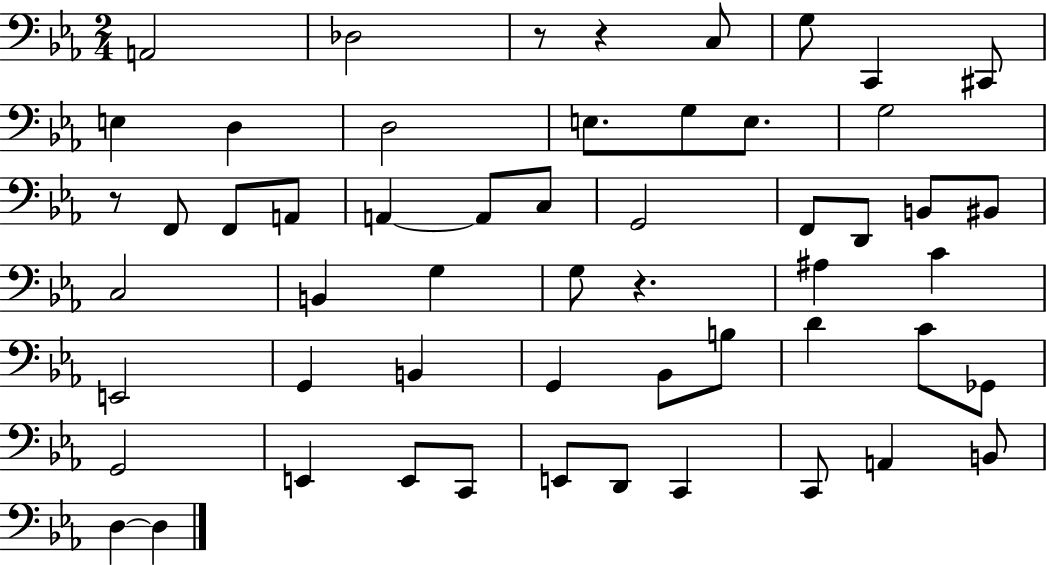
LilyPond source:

{
  \clef bass
  \numericTimeSignature
  \time 2/4
  \key ees \major
  a,2 | des2 | r8 r4 c8 | g8 c,4 cis,8 | \break e4 d4 | d2 | e8. g8 e8. | g2 | \break r8 f,8 f,8 a,8 | a,4~ a,8 c8 | g,2 | f,8 d,8 b,8 bis,8 | \break c2 | b,4 g4 | g8 r4. | ais4 c'4 | \break e,2 | g,4 b,4 | g,4 bes,8 b8 | d'4 c'8 ges,8 | \break g,2 | e,4 e,8 c,8 | e,8 d,8 c,4 | c,8 a,4 b,8 | \break d4~ d4 | \bar "|."
}